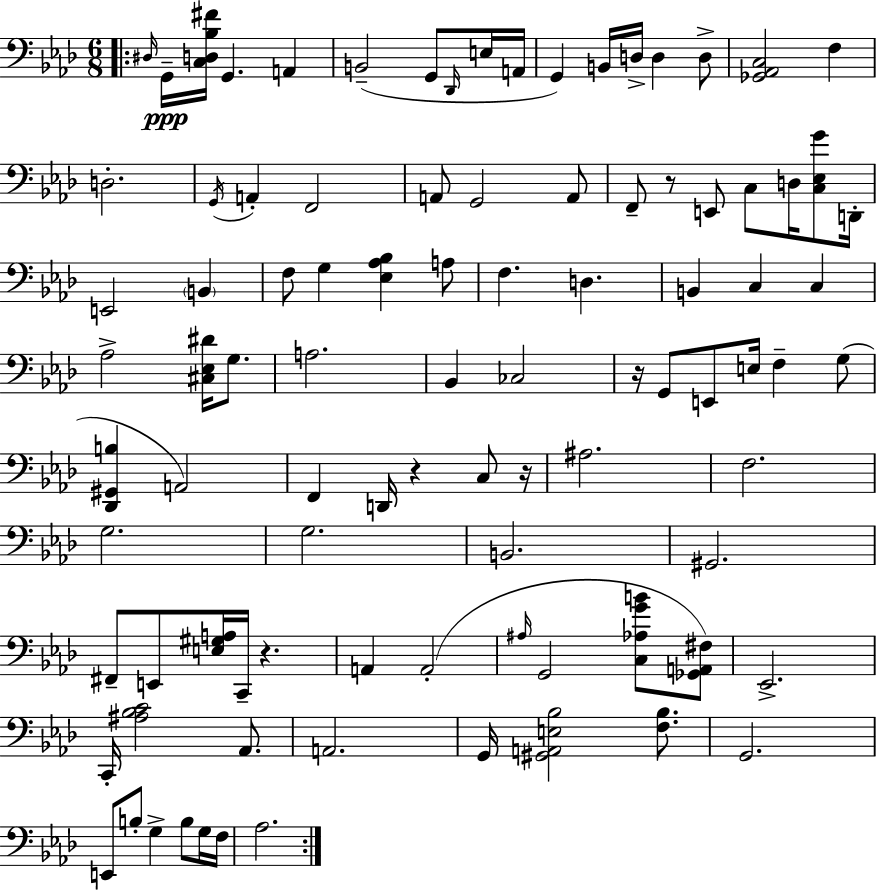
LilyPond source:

{
  \clef bass
  \numericTimeSignature
  \time 6/8
  \key aes \major
  \repeat volta 2 { \bar ".|:" \grace { dis16 }\ppp g,16-- <c d bes fis'>16 g,4. a,4 | b,2--( g,8 \grace { des,16 } e16 a,16 | g,4) b,16 d16-> d4 d8-> | <ges, aes, c>2 f4 | \break d2.-. | \acciaccatura { g,16 } a,4-. f,2 | a,8 g,2 a,8 | f,8-- r8 e,8 c8 d16 <c ees g'>8 d,16-. | \break e,2 \parenthesize b,4 | f8 g4 <ees aes bes>4 a8 | f4. d4. | b,4 c4 c4 | \break aes2-> <cis ees dis'>16 g8. | a2. | bes,4 ces2 | r16 g,8 e,8 e16 f4-- g8( | \break <des, gis, b>4 a,2) | f,4 d,16 r4 c8 r16 | ais2. | f2. | \break g2. | g2. | b,2. | gis,2. | \break fis,8-- e,8 <e gis a>16 c,16-- r4. | a,4 a,2-.( | \grace { ais16 } g,2 <c aes g' b'>8 <ges, a, fis>8) | ees,2.-> | \break c,16-. <ais bes c'>2 aes,8. | a,2. | g,16 <gis, a, e bes>2 <f bes>8. | g,2. | \break e,8 b8-. g4-> b8 g16 f16 | aes2. | }
}